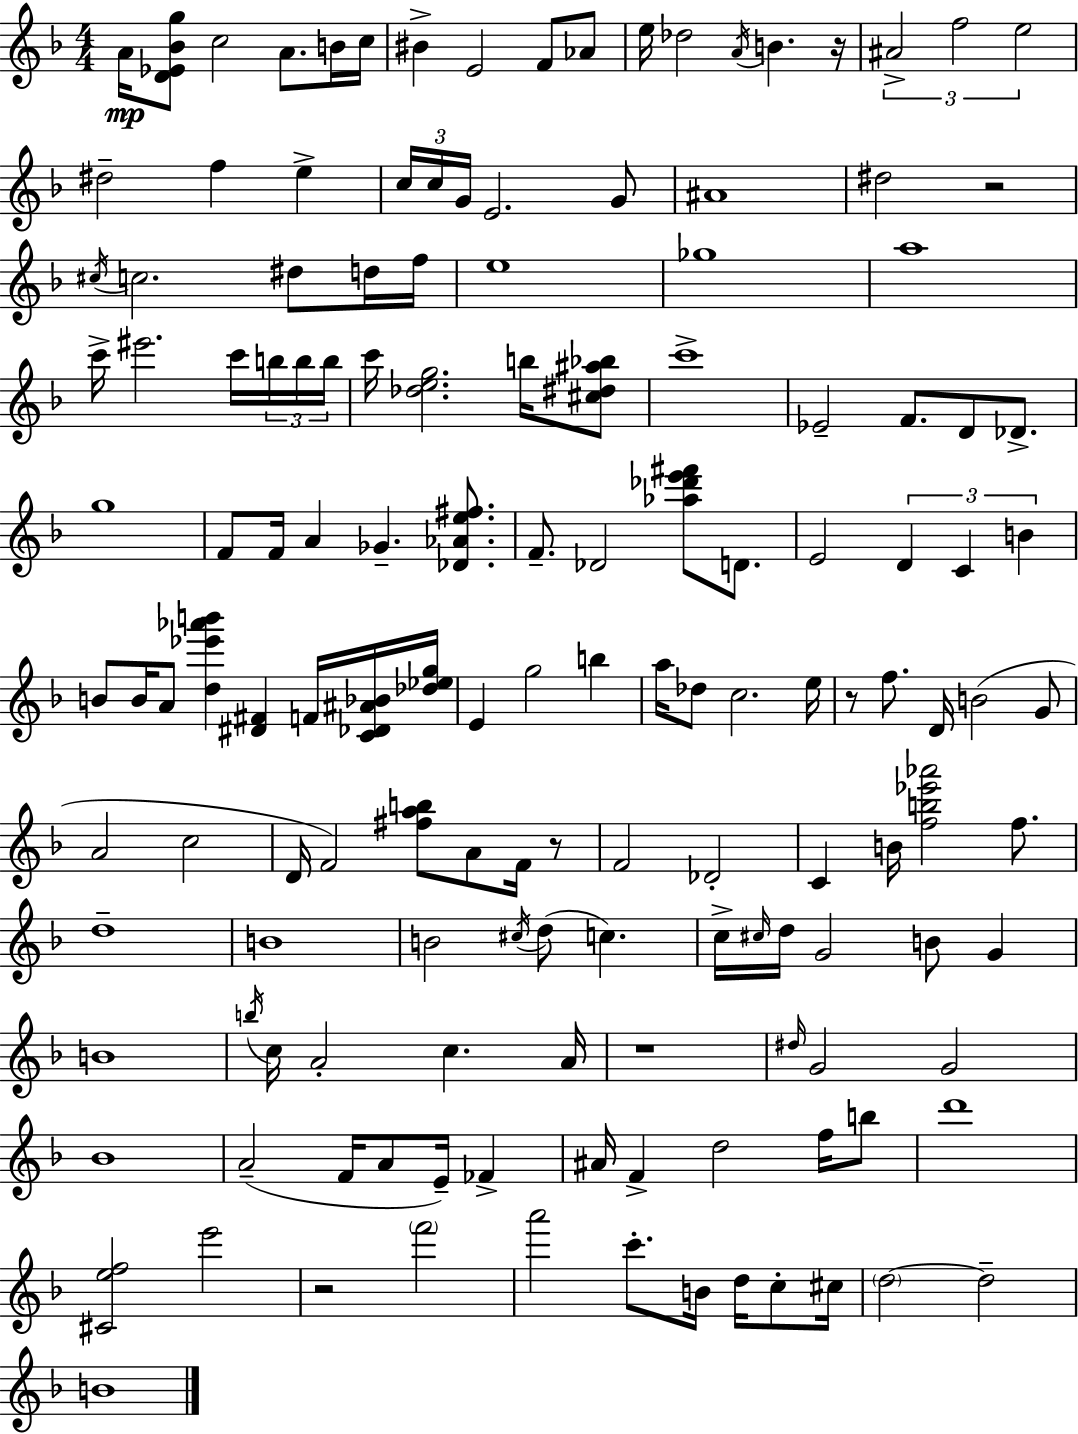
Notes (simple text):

A4/s [D4,Eb4,Bb4,G5]/e C5/h A4/e. B4/s C5/s B#4/q E4/h F4/e Ab4/e E5/s Db5/h {A4/s} B4/q. R/s 3(A#4/h F5/h E5/h) D#5/h F5/q E5/q 3(C5/s C5/s G4/s) E4/h. G4/e A#4/w D#5/h R/h {C#5/s} C5/h. D#5/e D5/s F5/s E5/w Gb5/w A5/w C6/s E#6/h. C6/s 3(B5/s B5/s B5/s) C6/s [Db5,E5,G5]/h. B5/s [C#5,D#5,A#5,Bb5]/e C6/w Eb4/h F4/e. D4/e Db4/e. G5/w F4/e F4/s A4/q Gb4/q. [Db4,Ab4,E5,F#5]/e. F4/e. Db4/h [Ab5,Db6,E6,F#6]/e D4/e. E4/h 3(D4/q C4/q B4/q) B4/e B4/s A4/e [D5,Eb6,Ab6,B6]/q [D#4,F#4]/q F4/s [C4,Db4,A#4,Bb4]/s [Db5,Eb5,G5]/s E4/q G5/h B5/q A5/s Db5/e C5/h. E5/s R/e F5/e. D4/s B4/h G4/e A4/h C5/h D4/s F4/h [F#5,A5,B5]/e A4/e F4/s R/e F4/h Db4/h C4/q B4/s [F5,B5,Eb6,Ab6]/h F5/e. D5/w B4/w B4/h {C#5/s} D5/e C5/q. C5/s {C#5/s} D5/s G4/h B4/e G4/q B4/w {B5/s} C5/s A4/h C5/q. A4/s R/w {D#5/s} G4/h G4/h Bb4/w A4/h F4/s A4/e E4/s Fb4/q A#4/s F4/q D5/h F5/s B5/e D6/w [C#4,E5,F5]/h E6/h R/h F6/h A6/h C6/e. B4/s D5/s C5/e C#5/s D5/h D5/h B4/w